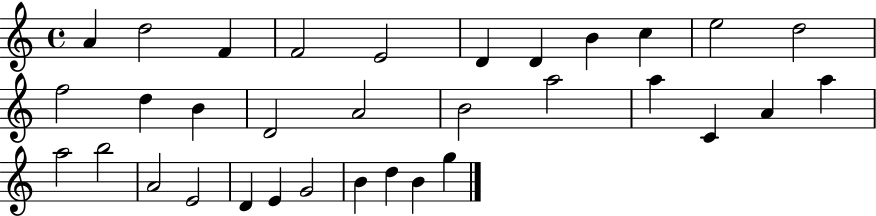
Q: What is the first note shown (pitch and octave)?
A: A4